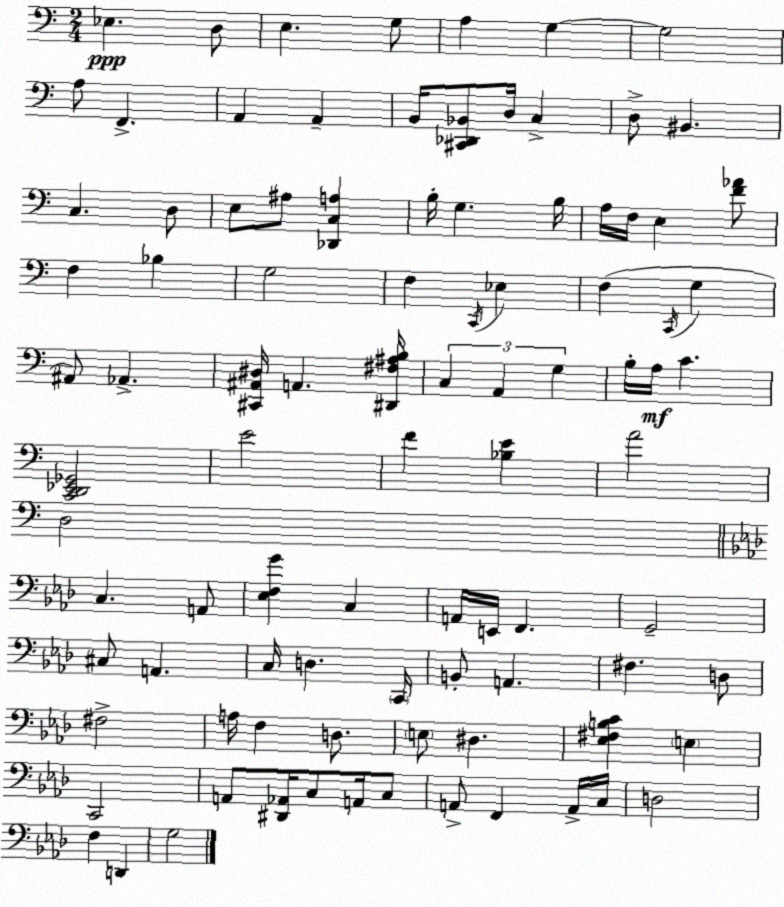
X:1
T:
M:2/4
L:1/8
K:Am clef=bass
!ppp!_E,3 D, | E,3 G, | A,2 G,2- | G,4 |
A, !accent!F,,3 | A,,2 !tenuto!A,,2 | B,,/2 [^C,,_D,,_B,,] =D,/2 !accent!=C,2 | !accent!D, ^B,,3 |
C,3 D, | E, ^A, [_D,,C,=A,]2 | .B,/2 G,3 B,/2 | A,/2 F,/2 E,2 [F_A] |
F,2 _B,2 | G,4 | F,2 {/C,,/2} _E,2 | (F,2 {/C,,/2} G,2 |
^A,,) !accent!_A,,3 | [^C,,^A,,^D,]/2 =A,,3 [^D,,^F,^A,B,]/2 | (3C,2 A,,2 G,2 | .B,/2 !mf!A,/2 C3 |
[C,,D,,_E,,_G,,]4 | E4 | F2 [_B,E]2 | A4 |
D,4 ||
K:Ab clef=bass
C,3 =A,, | [E,F,G]2 C,2 | =A,,/2 =E,,/2 F,,3 | !tenuto!G,,4 |
^C, =A,,3 | C,/2 =D,3 C,,/2 | .=B,, =A,,3 | ^F,3 =D, |
!accent!^F,4 | =A,/2 F,2 =D,3/2 | =E, ^D,3 | [E,^F,=B,C]2 =E,2 |
C,,4 | =A,, [^D,,_A,,]/2 C, =A,,/2 C, | !accent!=A,, F,,2 !accent!=A,,/2 C,/2 | =D,4 |
F,2 =D,,2 | G,4 |]